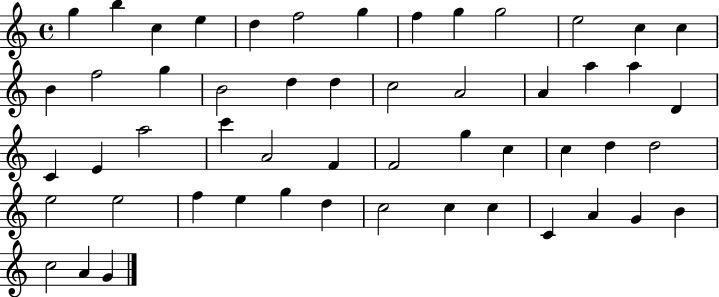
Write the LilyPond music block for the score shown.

{
  \clef treble
  \time 4/4
  \defaultTimeSignature
  \key c \major
  g''4 b''4 c''4 e''4 | d''4 f''2 g''4 | f''4 g''4 g''2 | e''2 c''4 c''4 | \break b'4 f''2 g''4 | b'2 d''4 d''4 | c''2 a'2 | a'4 a''4 a''4 d'4 | \break c'4 e'4 a''2 | c'''4 a'2 f'4 | f'2 g''4 c''4 | c''4 d''4 d''2 | \break e''2 e''2 | f''4 e''4 g''4 d''4 | c''2 c''4 c''4 | c'4 a'4 g'4 b'4 | \break c''2 a'4 g'4 | \bar "|."
}